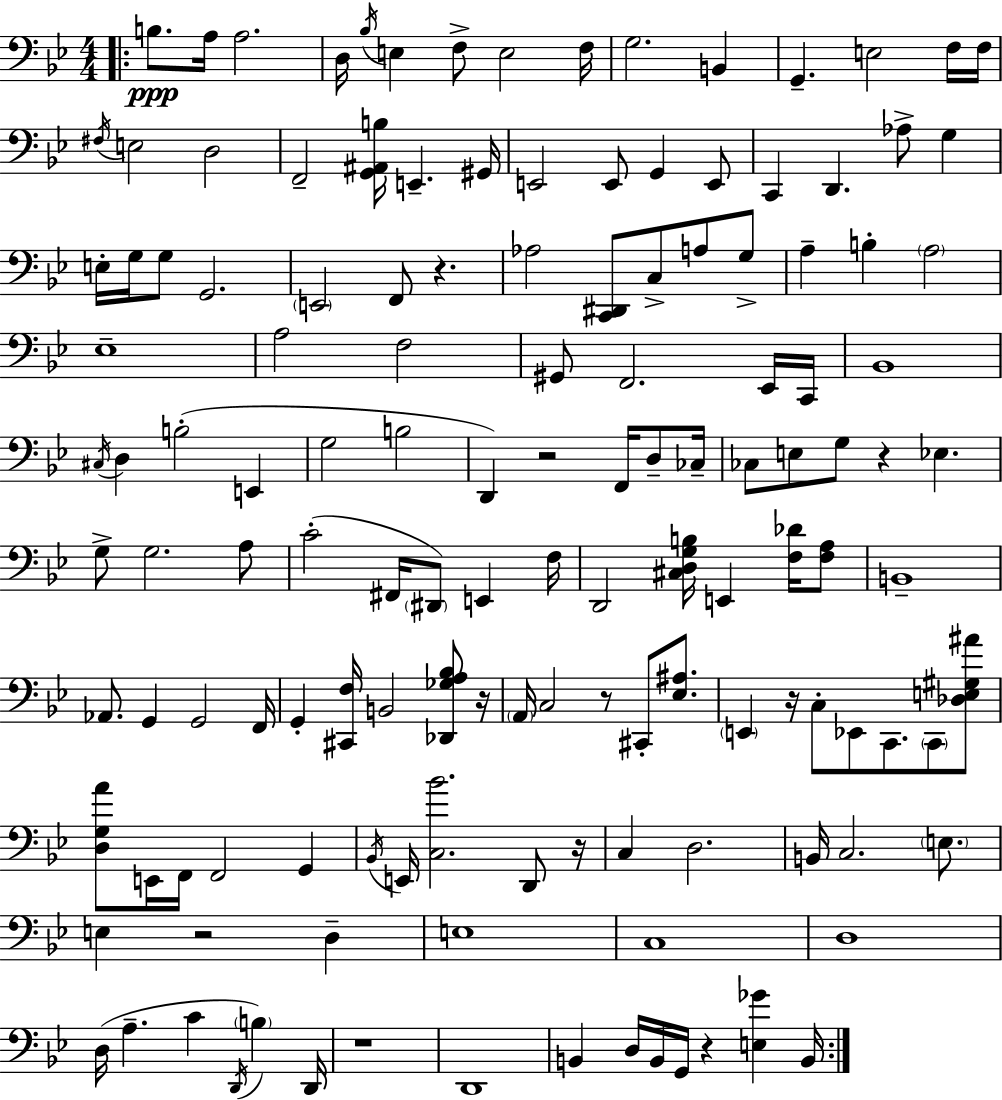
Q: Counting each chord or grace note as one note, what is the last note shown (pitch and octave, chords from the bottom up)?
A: B2